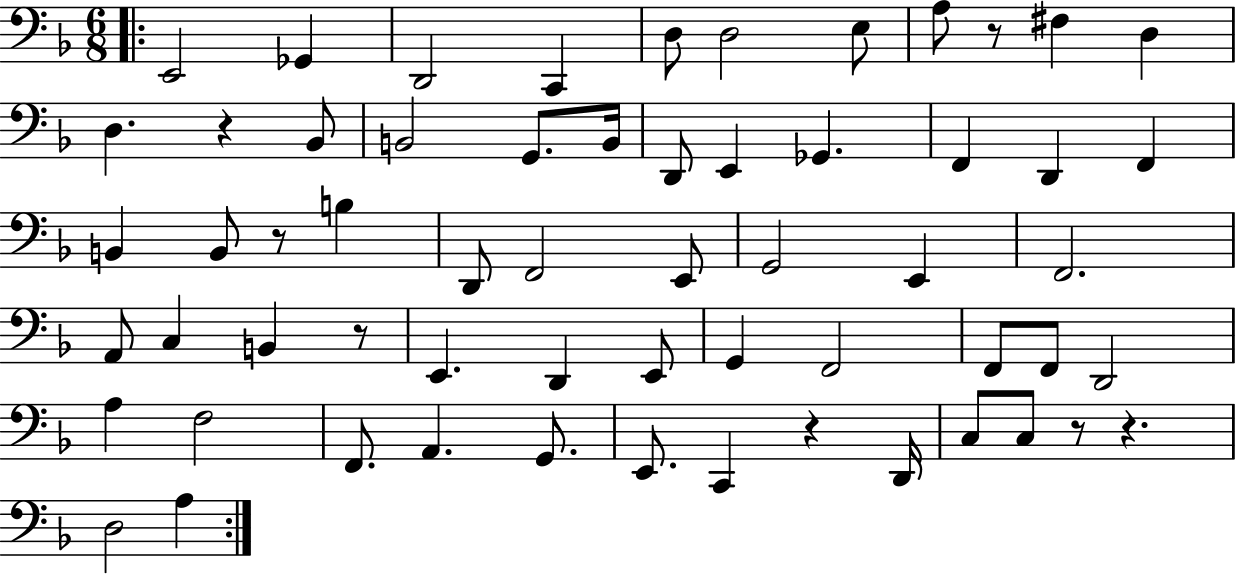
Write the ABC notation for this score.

X:1
T:
M:6/8
L:1/8
K:F clef=bass
|: E,,4 _G,,2 | D,,4 C,,2 | D, D,4 E, | A, z ^F,2 D,2 |
D,3 z2 B,, | =B,,4 G,,3/2 =B,,/2 | D,, E,,2 _G,,3 | F,,2 D,,2 F,,2 |
=B,,2 =B,, z =B,2 | D,, F,,4 E,, | G,,4 E,,2 | F,,6 |
A,, C,2 =B,,2 z | E,,3 D,,2 E,, | G,,2 F,,4 | F,, F,, D,,4 |
A,2 F,4 | F,,3/2 A,,3 G,,3/2 | E,,3/2 C,,2 z2 D,,/2 | C, C, z z3 |
D,4 A,2 :|